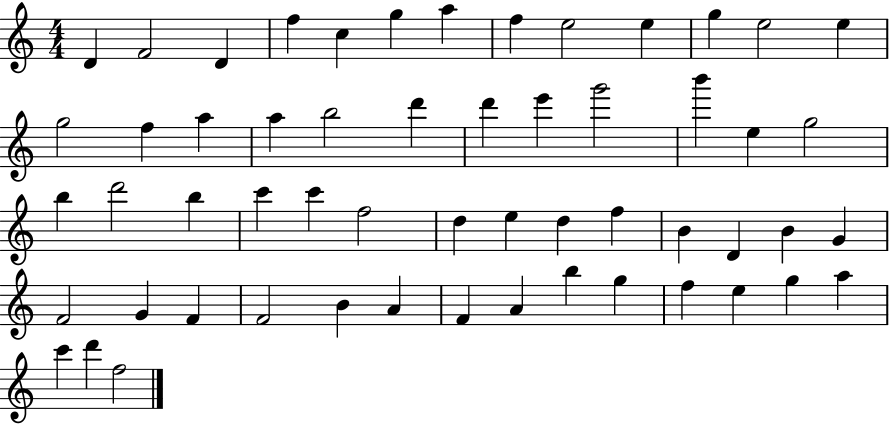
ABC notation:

X:1
T:
M:4/4
L:1/8
K:C
D2 F4 D2 | f2 c2 g2 a2 | f2 e4 e2 | g2 e4 e2 |
g4 f2 a2 | a2 b4 d'2 | d'2 e'2 g'4 | b'2 e2 g4 |
b2 d'4 b2 | c'2 c'2 f4 | d2 e2 d2 f2 | B2 D2 B2 G2 |
F4 G2 F2 | F4 B2 A2 | F2 A2 b2 g2 | f2 e2 g2 a2 |
c'2 d'2 f4 |]